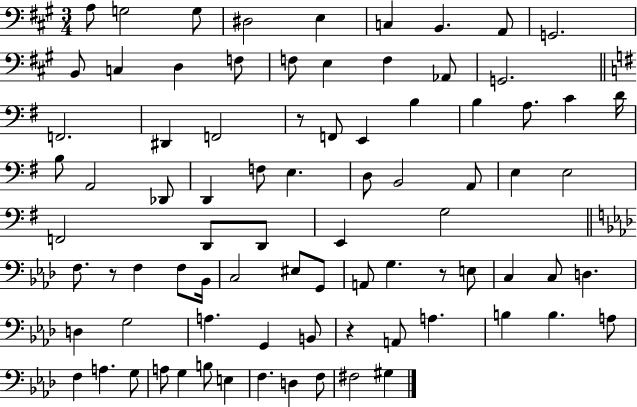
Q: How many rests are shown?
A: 4